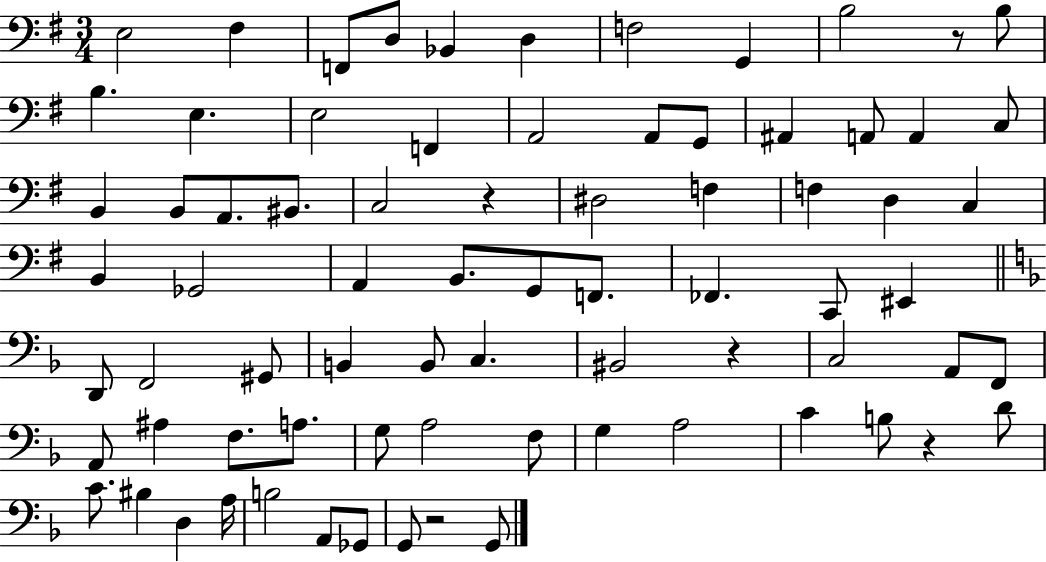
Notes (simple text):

E3/h F#3/q F2/e D3/e Bb2/q D3/q F3/h G2/q B3/h R/e B3/e B3/q. E3/q. E3/h F2/q A2/h A2/e G2/e A#2/q A2/e A2/q C3/e B2/q B2/e A2/e. B#2/e. C3/h R/q D#3/h F3/q F3/q D3/q C3/q B2/q Gb2/h A2/q B2/e. G2/e F2/e. Fb2/q. C2/e E#2/q D2/e F2/h G#2/e B2/q B2/e C3/q. B#2/h R/q C3/h A2/e F2/e A2/e A#3/q F3/e. A3/e. G3/e A3/h F3/e G3/q A3/h C4/q B3/e R/q D4/e C4/e. B#3/q D3/q A3/s B3/h A2/e Gb2/e G2/e R/h G2/e